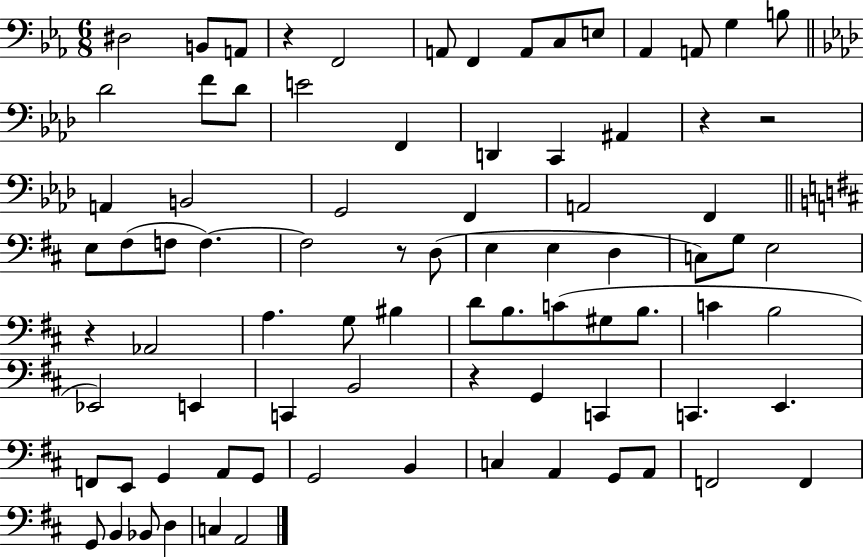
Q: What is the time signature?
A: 6/8